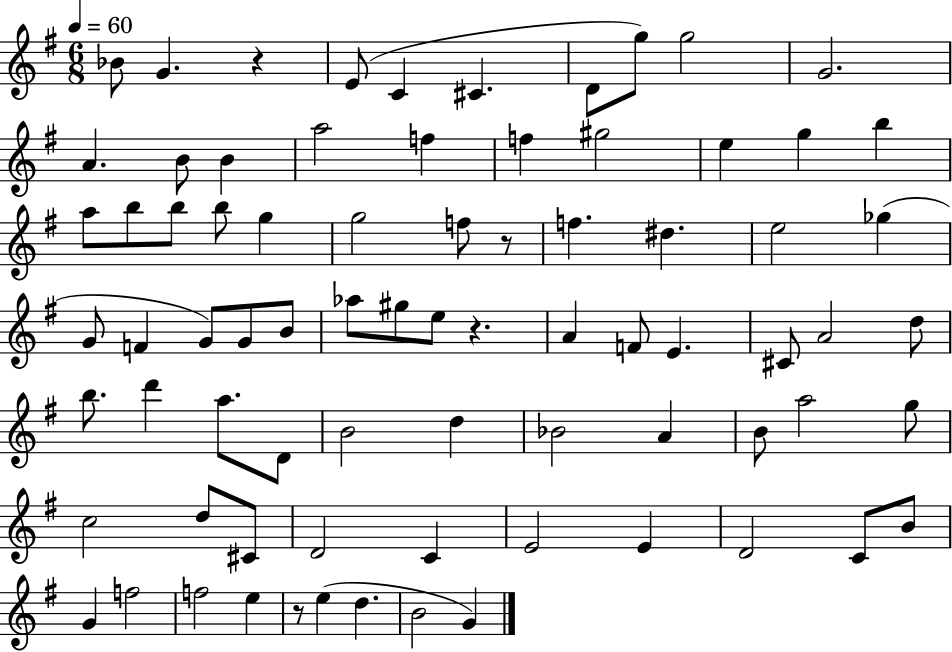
{
  \clef treble
  \numericTimeSignature
  \time 6/8
  \key g \major
  \tempo 4 = 60
  bes'8 g'4. r4 | e'8( c'4 cis'4. | d'8 g''8) g''2 | g'2. | \break a'4. b'8 b'4 | a''2 f''4 | f''4 gis''2 | e''4 g''4 b''4 | \break a''8 b''8 b''8 b''8 g''4 | g''2 f''8 r8 | f''4. dis''4. | e''2 ges''4( | \break g'8 f'4 g'8) g'8 b'8 | aes''8 gis''8 e''8 r4. | a'4 f'8 e'4. | cis'8 a'2 d''8 | \break b''8. d'''4 a''8. d'8 | b'2 d''4 | bes'2 a'4 | b'8 a''2 g''8 | \break c''2 d''8 cis'8 | d'2 c'4 | e'2 e'4 | d'2 c'8 b'8 | \break g'4 f''2 | f''2 e''4 | r8 e''4( d''4. | b'2 g'4) | \break \bar "|."
}